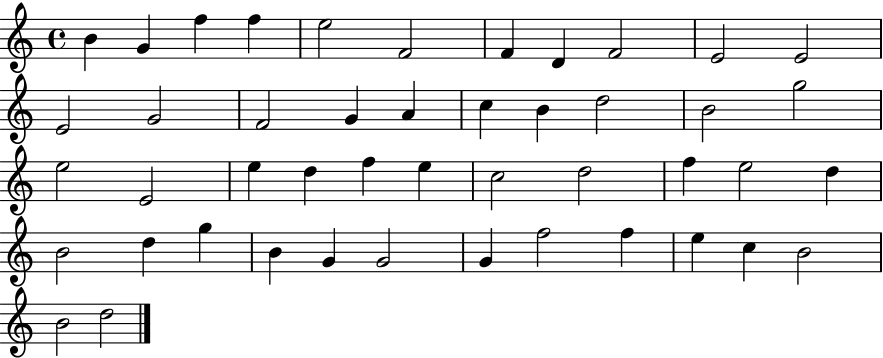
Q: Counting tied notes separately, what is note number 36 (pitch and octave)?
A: B4